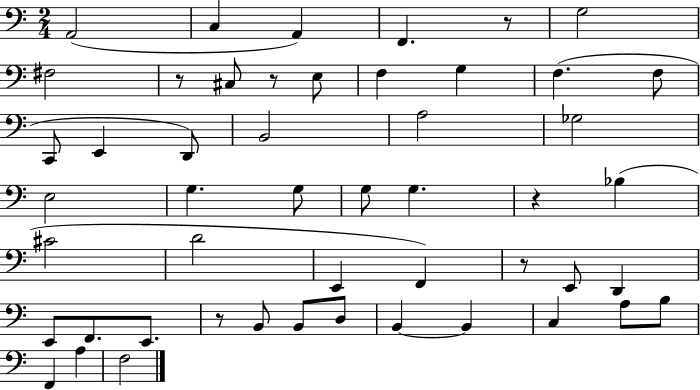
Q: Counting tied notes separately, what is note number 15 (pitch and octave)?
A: D2